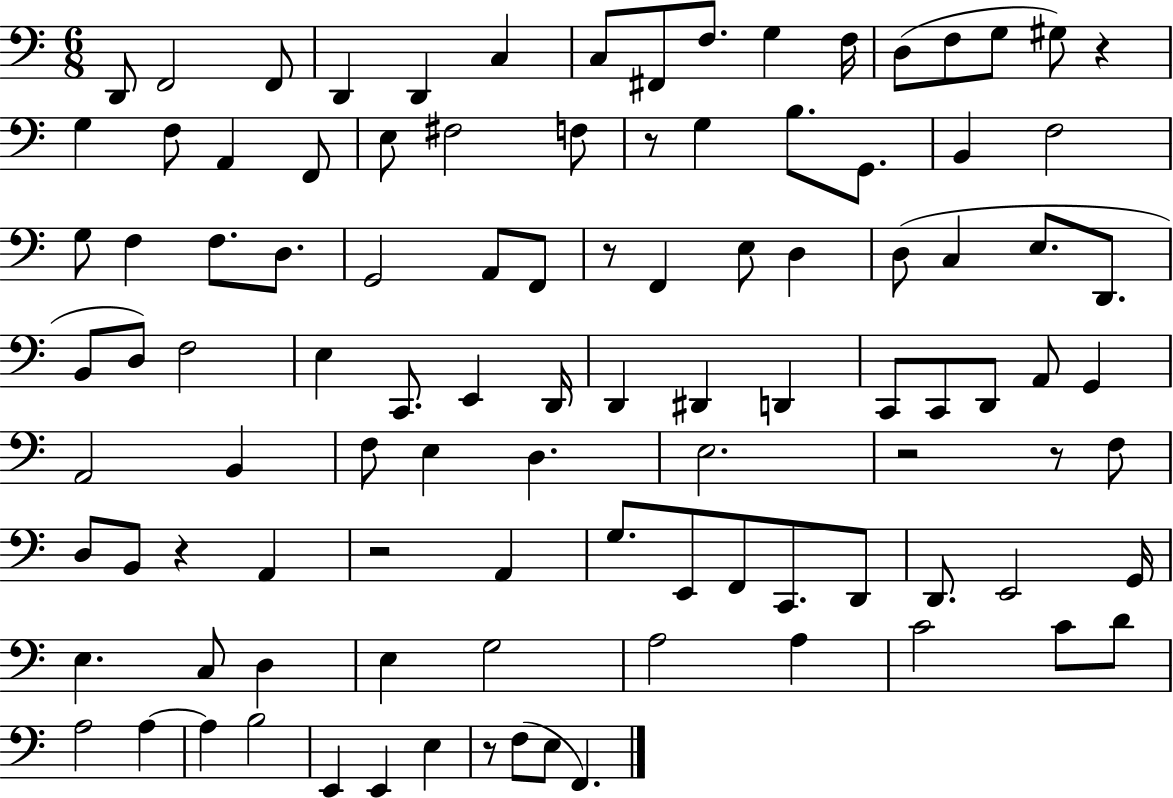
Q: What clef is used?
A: bass